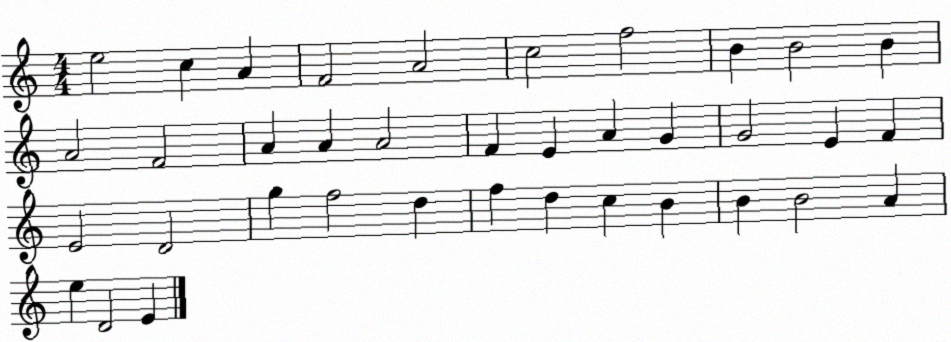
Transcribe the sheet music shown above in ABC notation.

X:1
T:
M:4/4
L:1/8
K:C
e4 c2 A2 | F4 A4 | c4 f4 | B2 B4 B2 |
A4 F4 | A2 A2 A4 | F2 E2 A2 G2 | G4 E2 F2 |
E4 D4 | g2 f4 d2 | f2 d2 c2 B2 | B2 B4 A2 |
e2 D4 E2 |]